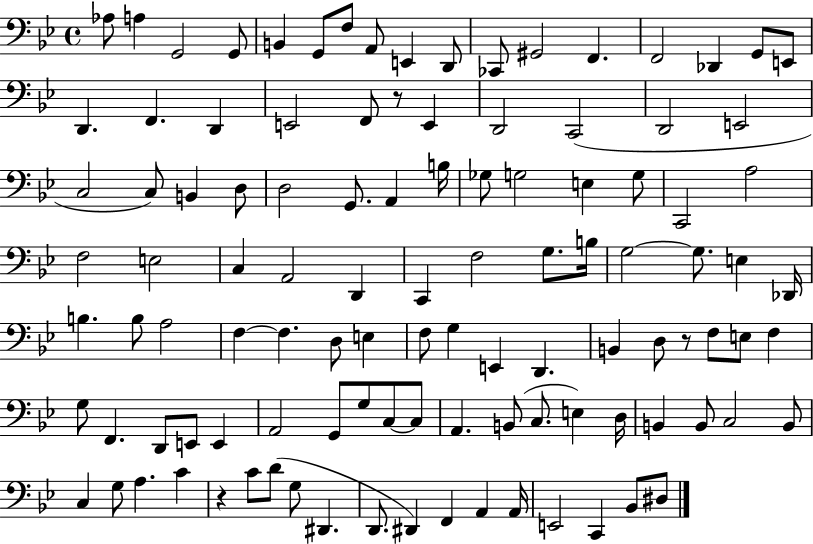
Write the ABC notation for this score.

X:1
T:
M:C
L:1/8
K:Bb clef=bass
_A, =A,2 G,,4 G,, | =B,,2 G,, F, A,, =E,,2 D,, | _C,, ^G,,4 F,,3 | F,,4 _D,,2 G,, =E,, |
D,,3 F,,3 D,,2 | =E,,4 F,, z =E,,2 | D,,4 (C,,4 | D,,4 =E,,4 |
C,4 C,) =B,,2 D, | D,4 G,,3/2 A,,2 =B,/2 | _G, =G,4 =E,2 =G, | C,,4 A,4 |
F,4 =E,4 | C,2 A,,4 D,,2 | C,,2 F,4 G,3/2 =B,/2 | G,4- G,3/2 =E,2 _D,,/2 |
=B,3 =B, A,4 | F,2- F,3 D, =E,2 | F, G,2 =E,,2 D,,3 | =B,,2 D, z F, =E, F,2 |
G, F,,3 D,, =E,, =E,,2 | A,,4 G,, G, C,- C, | A,,3 (=B,, C,3/2 =E,2) D,/2 | =B,,2 =B,, C,4 =B,, |
C,2 G, A,3 C2 | z2 C (D G, ^D,,3 | D,,3/2 ^D,,2) F,,2 A,,2 A,,/2 | =E,,4 C,,2 B,, ^D, |]